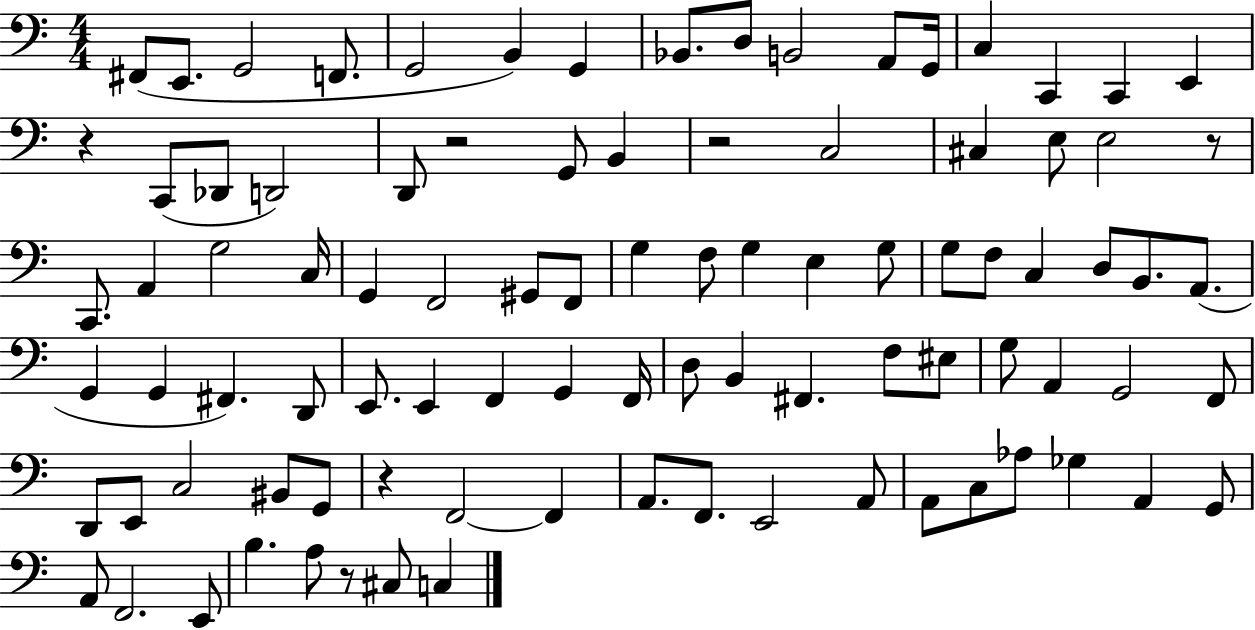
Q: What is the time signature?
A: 4/4